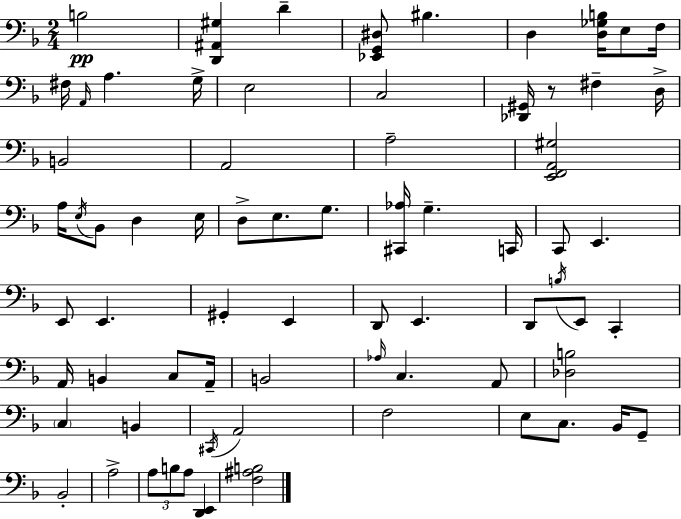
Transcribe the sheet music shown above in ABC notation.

X:1
T:
M:2/4
L:1/8
K:F clef=bass
!pp!=B,4 | [D,,^A,,^G,]2 !tenuto!D2 | [_E,,G,,^D,] ^B,3 | D,2 [D,_G,=B,]/2 E, F,/2 |
^F,/2 {A,,/2} A,3 !accent!G,/2 | E,4 | C,4 | [_D,,^G,,]/2 z !tenuto!^F,2 !accent!=D,/2 |
=B,,4 | A,,4 | !tenuto!A,4 | [E,,F,,A,,^G,]4 |
A,/2 {/E,/2} B,, D,2 E,/2 | !accent!D, E,3/2 G,3/2 | [^C,,_A,]/2 !tenuto!G,3 =C,,/2 | C,, E,,3 |
E,, E,,3 | .^G,,2 E,,2 | D,, E,,3 | D,, {/=B,/2} E,, .C,,2 |
A,,/2 =B,,2 C, !tenuto!A,,/2 | =B,,4 | {_A,/2} C,3 =A,, | [_D,=B,]4 |
C,2 =B,,2 | {/^C,,/2} A,,4 | F,4 | E, C,3/2 B,,/2 !tenuto!G,, |
.B,,4 | !accent!A,4 | (3A, =B, A, [D,,E,,]2 | [F,^A,=B,]4 |]